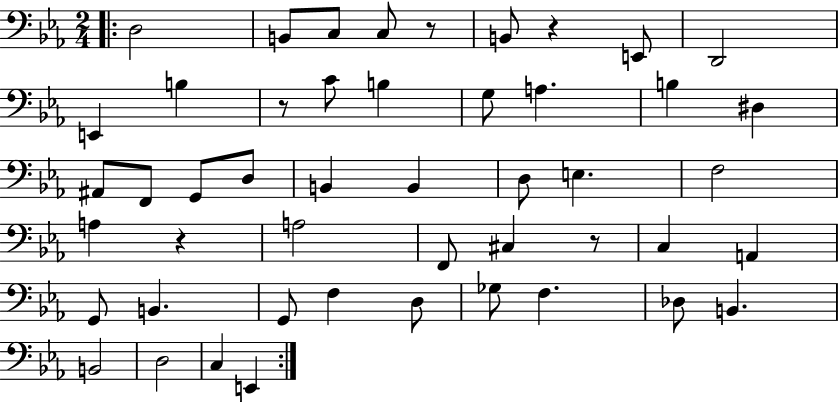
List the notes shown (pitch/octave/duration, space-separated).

D3/h B2/e C3/e C3/e R/e B2/e R/q E2/e D2/h E2/q B3/q R/e C4/e B3/q G3/e A3/q. B3/q D#3/q A#2/e F2/e G2/e D3/e B2/q B2/q D3/e E3/q. F3/h A3/q R/q A3/h F2/e C#3/q R/e C3/q A2/q G2/e B2/q. G2/e F3/q D3/e Gb3/e F3/q. Db3/e B2/q. B2/h D3/h C3/q E2/q